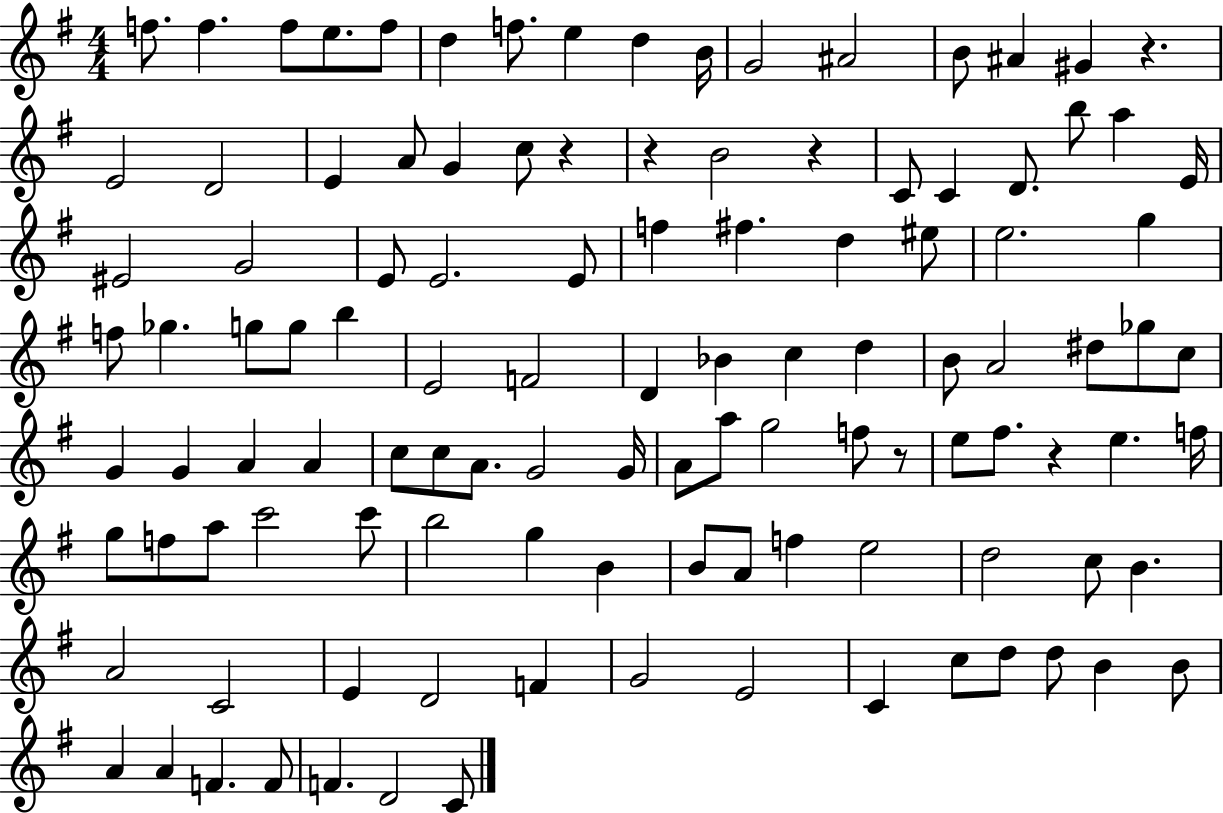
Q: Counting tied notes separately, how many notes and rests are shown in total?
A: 113